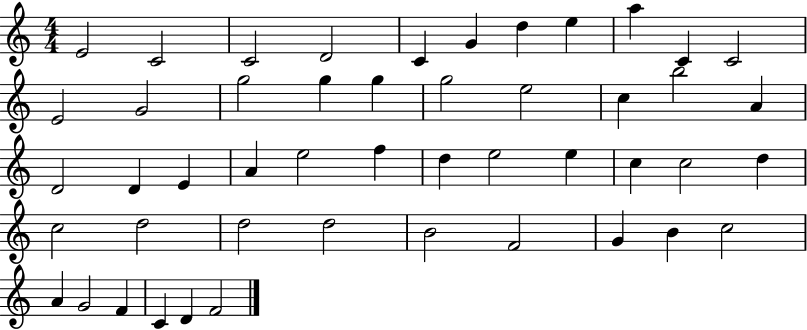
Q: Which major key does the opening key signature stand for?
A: C major